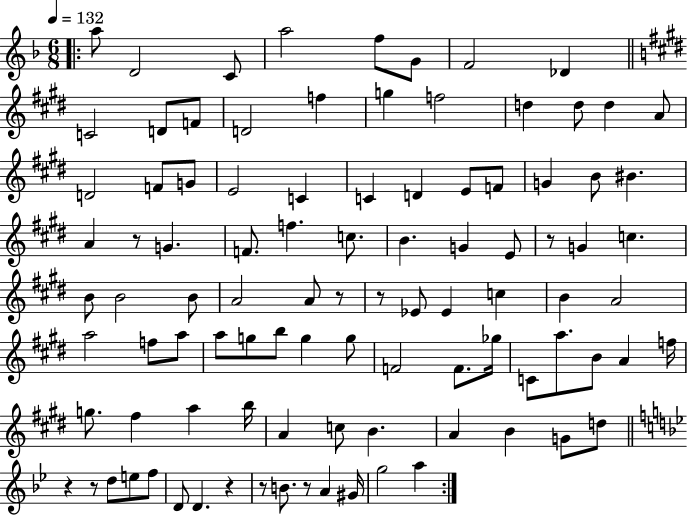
X:1
T:
M:6/8
L:1/8
Q:1/4=132
K:F
|: a D4 C | a4 f G | F4 _D2 ||
K:E
=C4 =D =F | =D4 =f2 | =g2 =f4 | =d2 =d =d2 A |
=D4 =F =G | E4 =C2 | =C2 =D2 E =F | =G2 B ^B3 |
A2 z =G3 | =F3/2 =f3 =c3/2 | B3 =G2 E | z =G2 =c3 |
B B4 B | A4 A z | z _E _E2 =c2 | B2 A4 |
a4 =f a | a =g b =g2 =g | =F4 =F3/2 _g/2 | =C a3/2 B A2 =f/2 |
=g3/2 f2 a2 b/2 | A2 =c B3 | A2 B2 =G =d ||
K:Bb
z2 z d =e f | D D3 z2 | z =B3/2 z A2 ^G/2 | g4 a2 :|